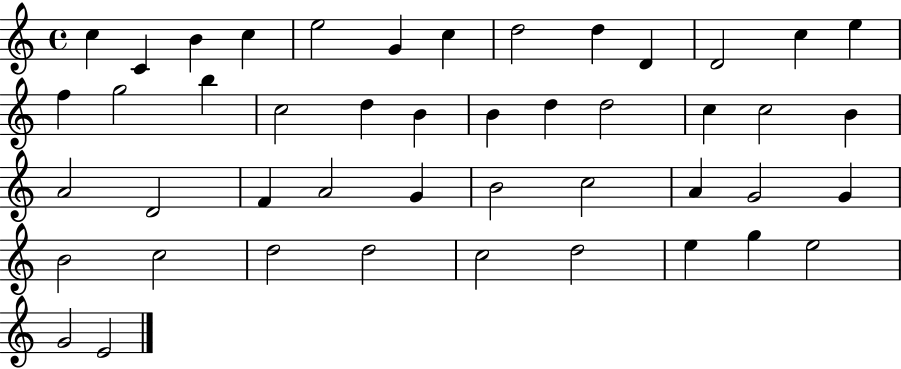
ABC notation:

X:1
T:
M:C
L:1/8
K:C
c2 C2 B2 c2 | e4 G2 c2 | d4 d2 D2 | D4 c2 e2 |
f2 g4 b2 | c4 d2 B2 | B2 d2 d4 | c2 c4 B2 |
A4 D4 | F2 A4 G2 | B4 c4 | A2 G4 G2 |
B4 c4 | d4 d4 | c4 d4 | e2 g2 e4 |
G4 E4 |]